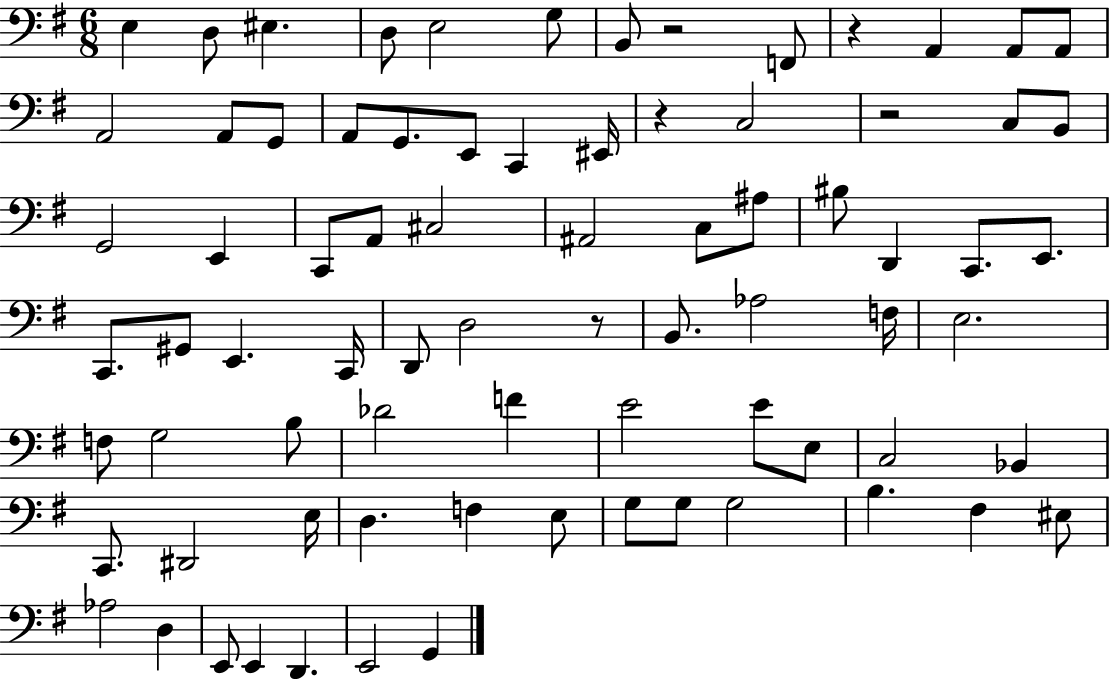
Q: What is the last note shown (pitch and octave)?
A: G2